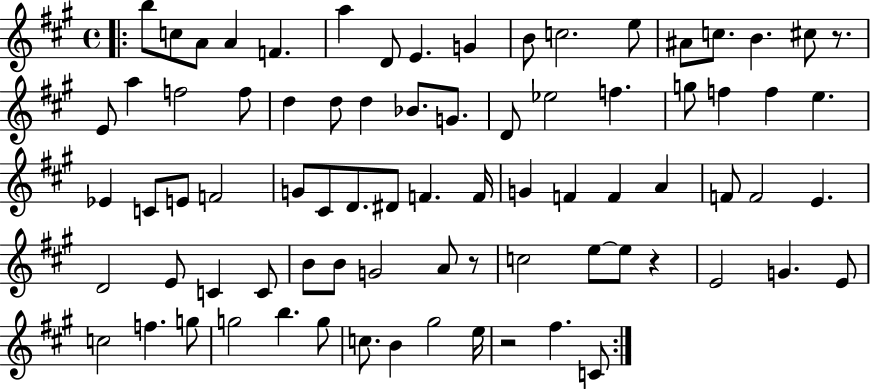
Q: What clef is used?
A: treble